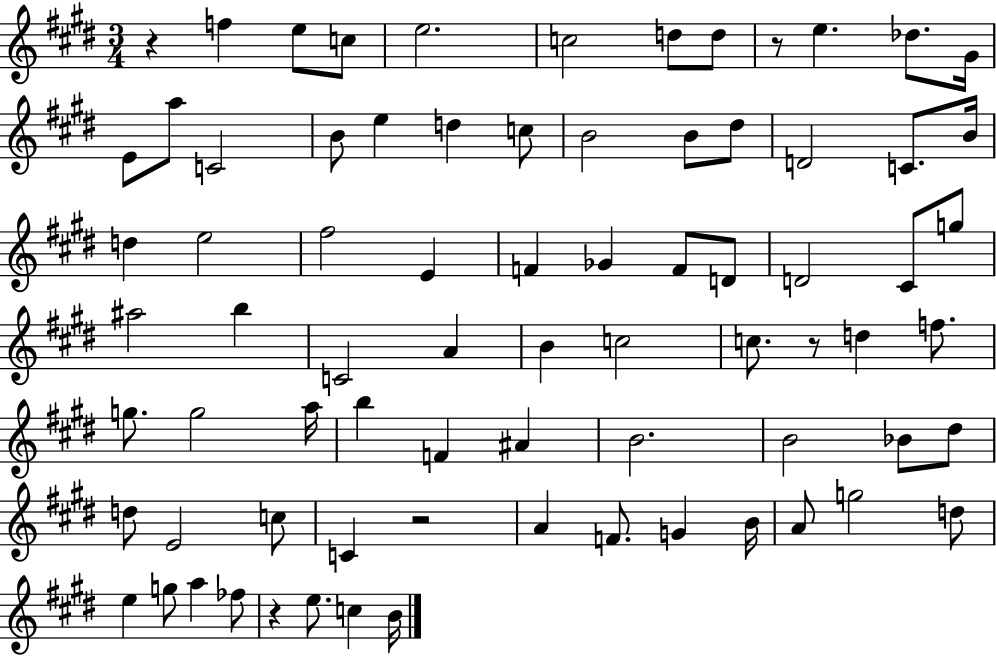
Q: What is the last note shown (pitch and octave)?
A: B4